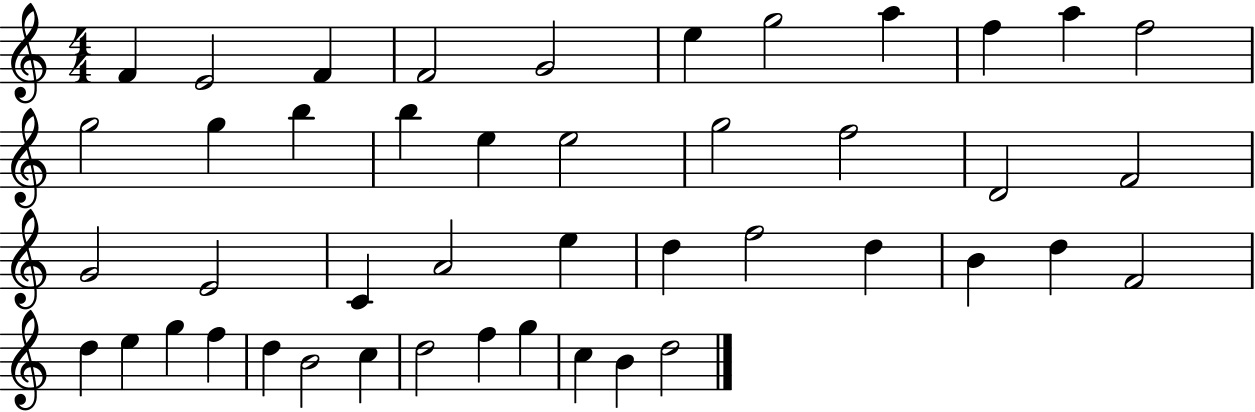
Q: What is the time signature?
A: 4/4